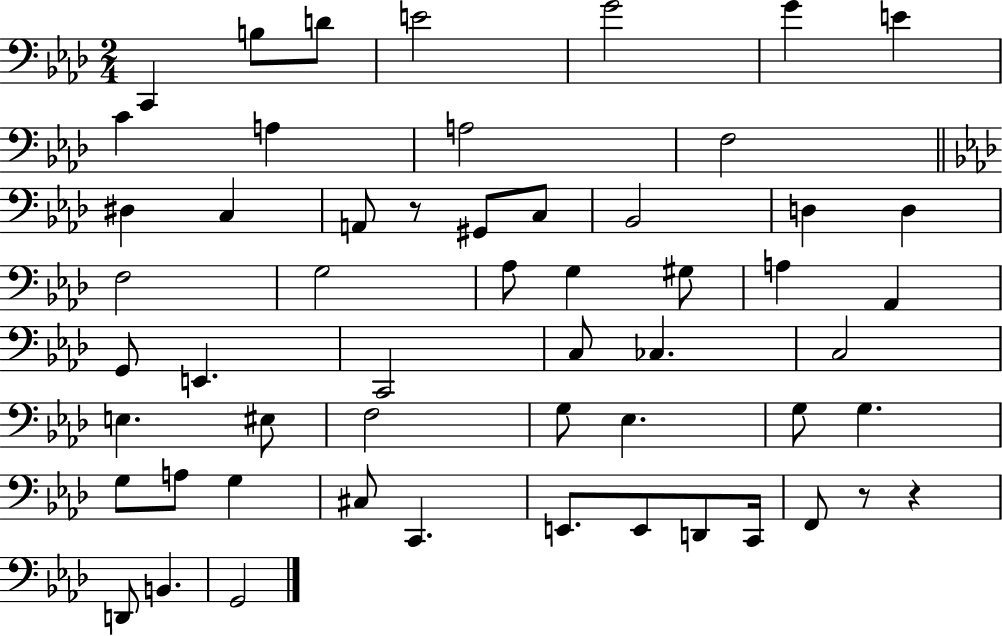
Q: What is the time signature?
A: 2/4